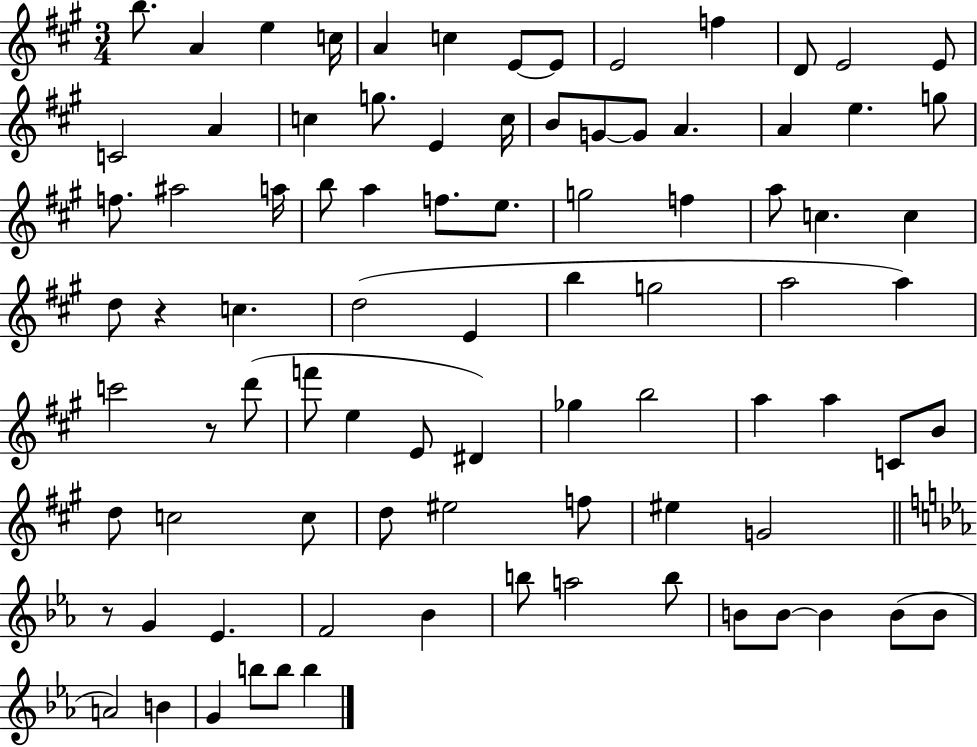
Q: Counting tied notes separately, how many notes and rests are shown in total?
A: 87